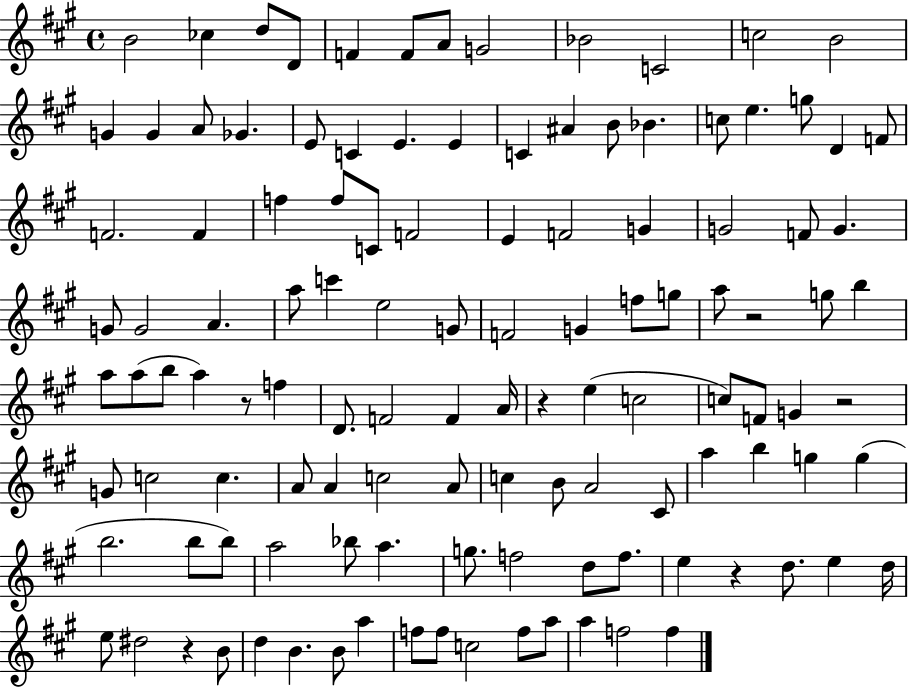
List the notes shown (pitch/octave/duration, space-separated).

B4/h Cb5/q D5/e D4/e F4/q F4/e A4/e G4/h Bb4/h C4/h C5/h B4/h G4/q G4/q A4/e Gb4/q. E4/e C4/q E4/q. E4/q C4/q A#4/q B4/e Bb4/q. C5/e E5/q. G5/e D4/q F4/e F4/h. F4/q F5/q F5/e C4/e F4/h E4/q F4/h G4/q G4/h F4/e G4/q. G4/e G4/h A4/q. A5/e C6/q E5/h G4/e F4/h G4/q F5/e G5/e A5/e R/h G5/e B5/q A5/e A5/e B5/e A5/q R/e F5/q D4/e. F4/h F4/q A4/s R/q E5/q C5/h C5/e F4/e G4/q R/h G4/e C5/h C5/q. A4/e A4/q C5/h A4/e C5/q B4/e A4/h C#4/e A5/q B5/q G5/q G5/q B5/h. B5/e B5/e A5/h Bb5/e A5/q. G5/e. F5/h D5/e F5/e. E5/q R/q D5/e. E5/q D5/s E5/e D#5/h R/q B4/e D5/q B4/q. B4/e A5/q F5/e F5/e C5/h F5/e A5/e A5/q F5/h F5/q